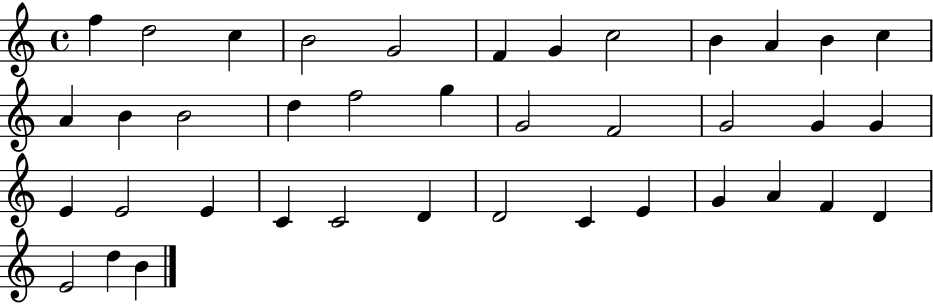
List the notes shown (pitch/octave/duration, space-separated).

F5/q D5/h C5/q B4/h G4/h F4/q G4/q C5/h B4/q A4/q B4/q C5/q A4/q B4/q B4/h D5/q F5/h G5/q G4/h F4/h G4/h G4/q G4/q E4/q E4/h E4/q C4/q C4/h D4/q D4/h C4/q E4/q G4/q A4/q F4/q D4/q E4/h D5/q B4/q